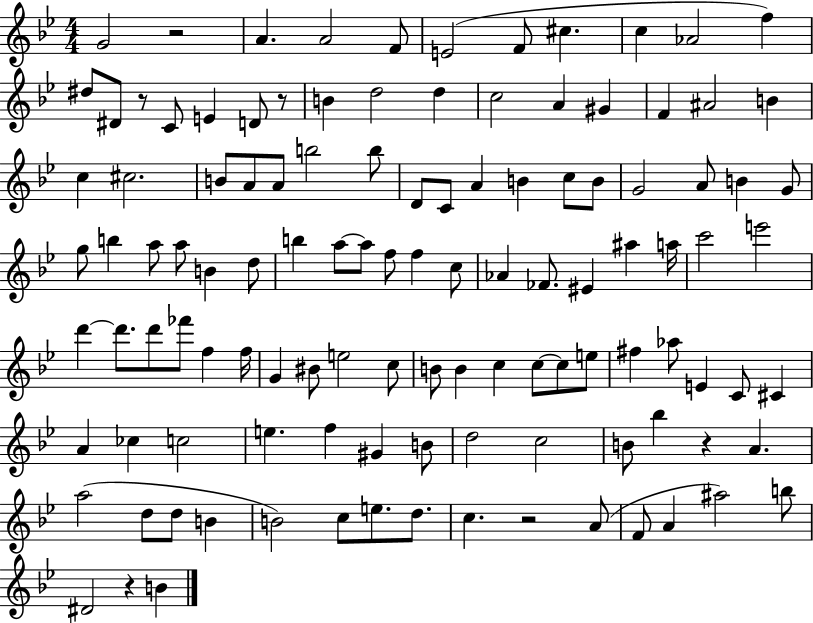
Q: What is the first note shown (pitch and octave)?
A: G4